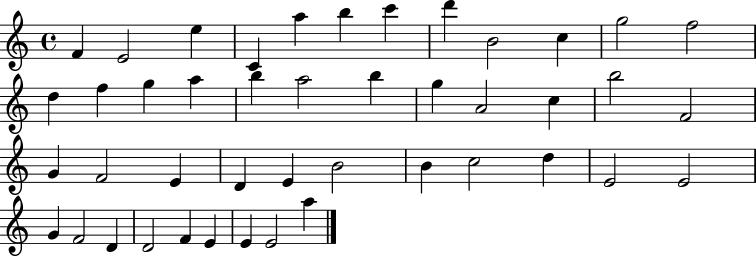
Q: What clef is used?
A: treble